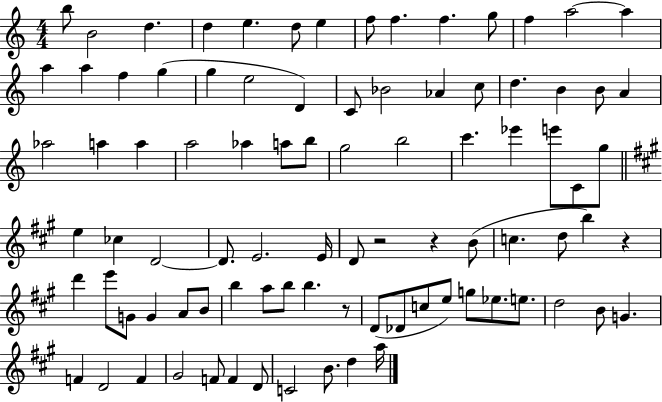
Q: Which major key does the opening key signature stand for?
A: C major